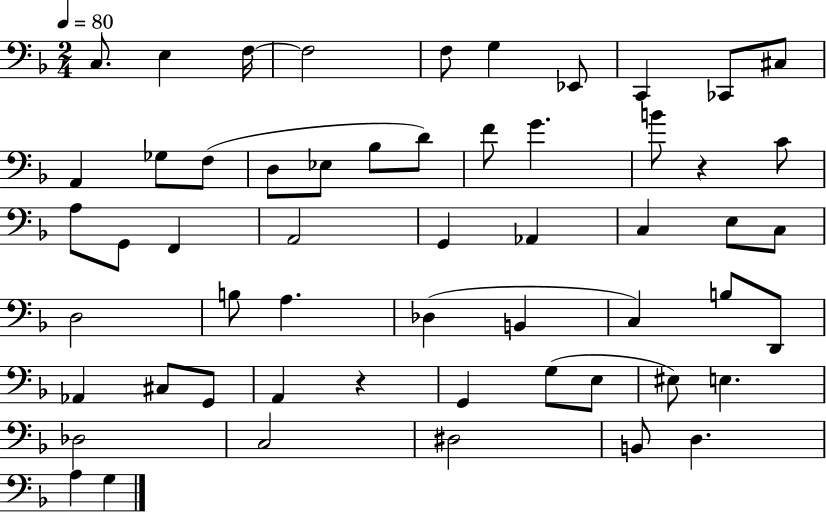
X:1
T:
M:2/4
L:1/8
Q:1/4=80
K:F clef=bass
C,3/2 E,2 F,/2- | F,4 | F, G,2 _E,, | C,,2 _C,, ^C, |
A,,2 _G, (F, | D, _E, B, D) | F G3 | =B z2 C |
A, G,, F,,2 | A,,4 | G,,2 _A,,2 | C,2 E, C, |
D,4 | =B, A,3 | (_D,2 =B,,2 | C,2) =B, D,, |
_A,,2 ^C, G,, | A,,2 z2 | G,,2 (G, E, | ^E,) =E,3 |
_D,4 | C,4 | ^D,4 | =B,, D,3 |
A,2 G,2 |]